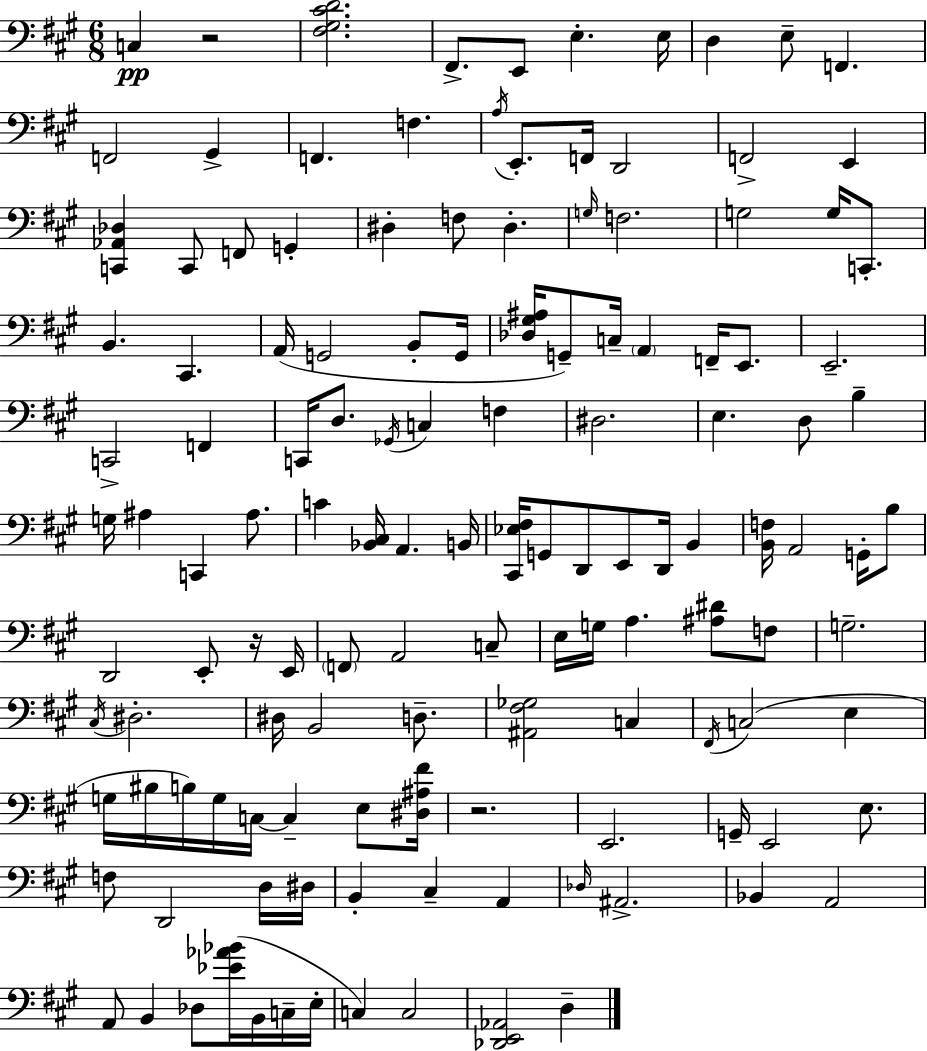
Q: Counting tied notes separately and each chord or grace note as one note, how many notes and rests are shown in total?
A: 132